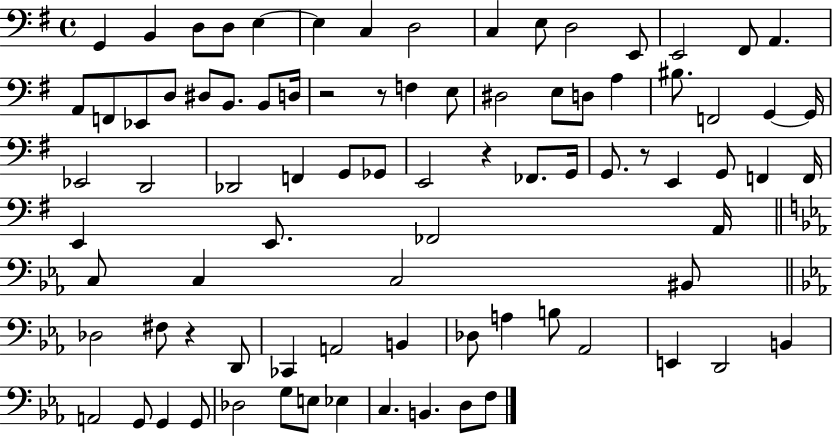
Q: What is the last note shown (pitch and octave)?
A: F3